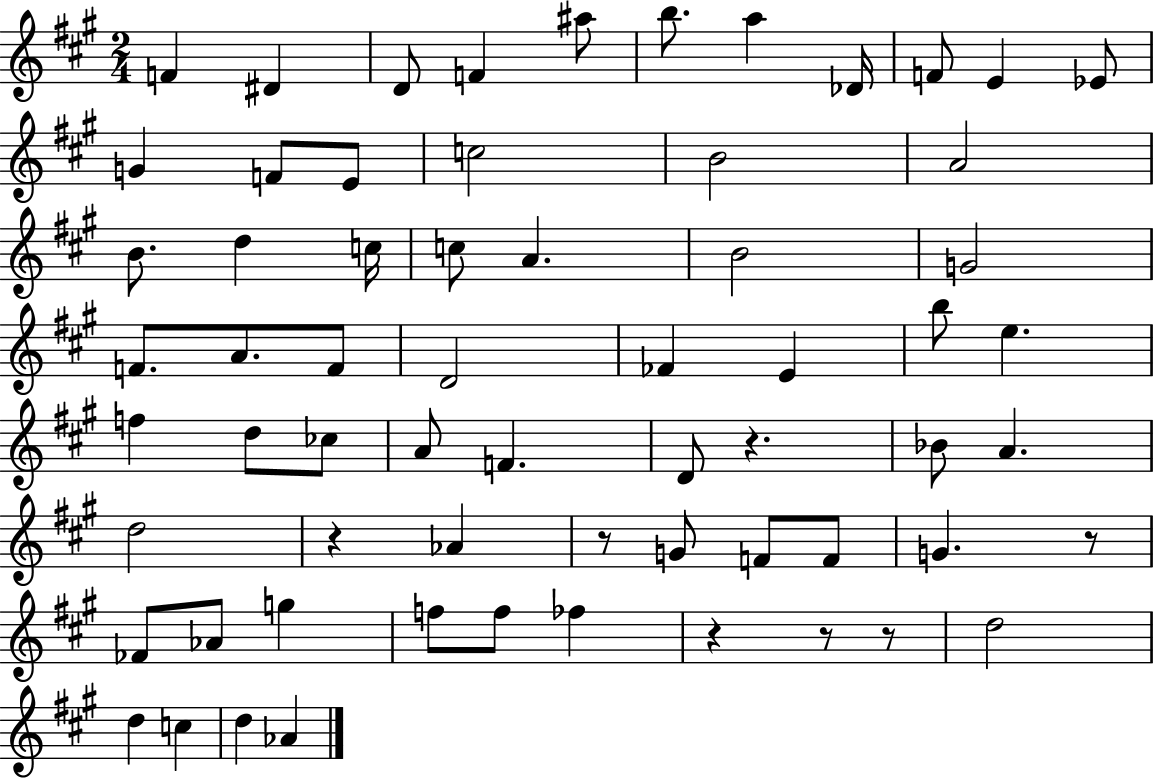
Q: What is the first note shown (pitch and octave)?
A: F4